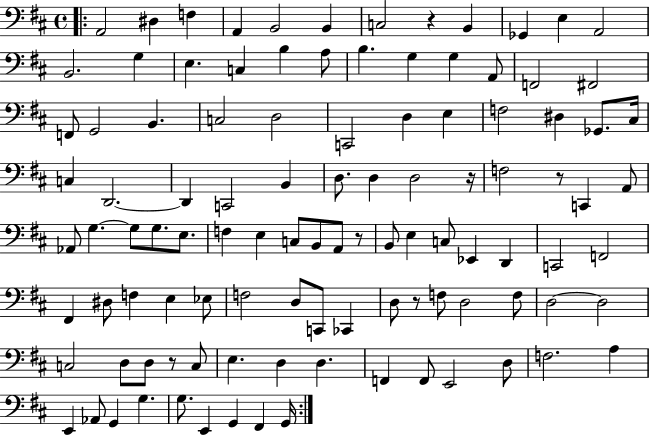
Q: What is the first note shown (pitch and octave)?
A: A2